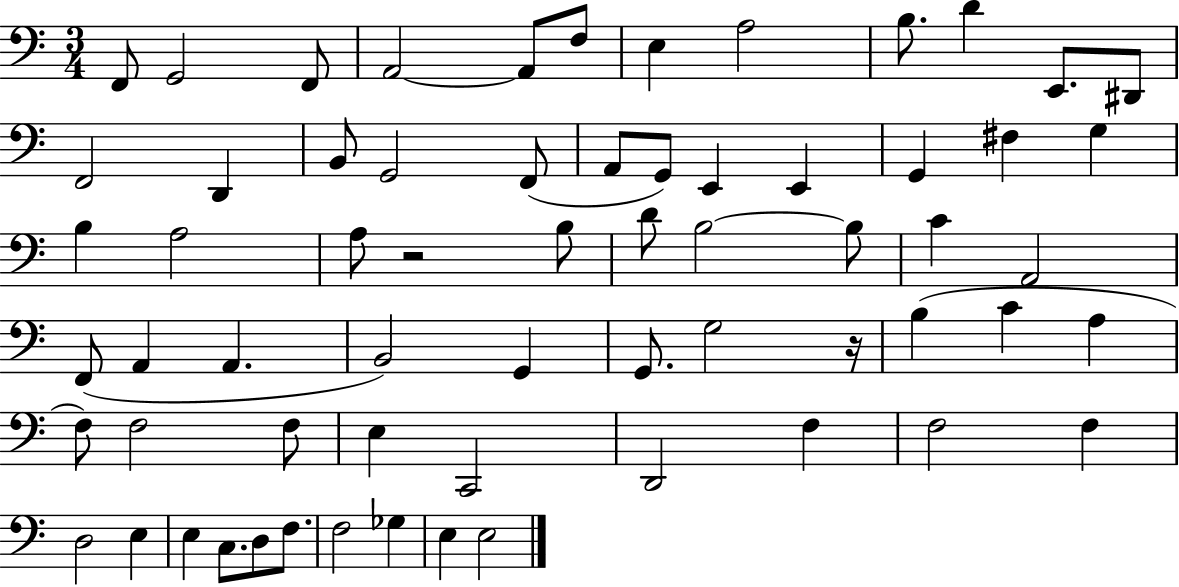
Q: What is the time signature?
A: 3/4